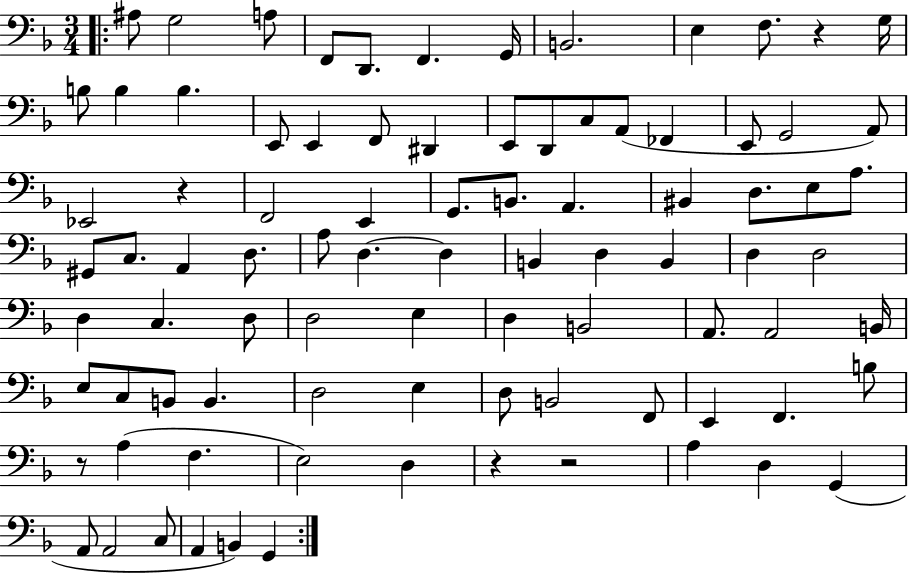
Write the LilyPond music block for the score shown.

{
  \clef bass
  \numericTimeSignature
  \time 3/4
  \key f \major
  \repeat volta 2 { \bar ".|:" ais8 g2 a8 | f,8 d,8. f,4. g,16 | b,2. | e4 f8. r4 g16 | \break b8 b4 b4. | e,8 e,4 f,8 dis,4 | e,8 d,8 c8 a,8( fes,4 | e,8 g,2 a,8) | \break ees,2 r4 | f,2 e,4 | g,8. b,8. a,4. | bis,4 d8. e8 a8. | \break gis,8 c8. a,4 d8. | a8 d4.~ d4 | b,4 d4 b,4 | d4 d2 | \break d4 c4. d8 | d2 e4 | d4 b,2 | a,8. a,2 b,16 | \break e8 c8 b,8 b,4. | d2 e4 | d8 b,2 f,8 | e,4 f,4. b8 | \break r8 a4( f4. | e2) d4 | r4 r2 | a4 d4 g,4( | \break a,8 a,2 c8 | a,4 b,4) g,4 | }
}